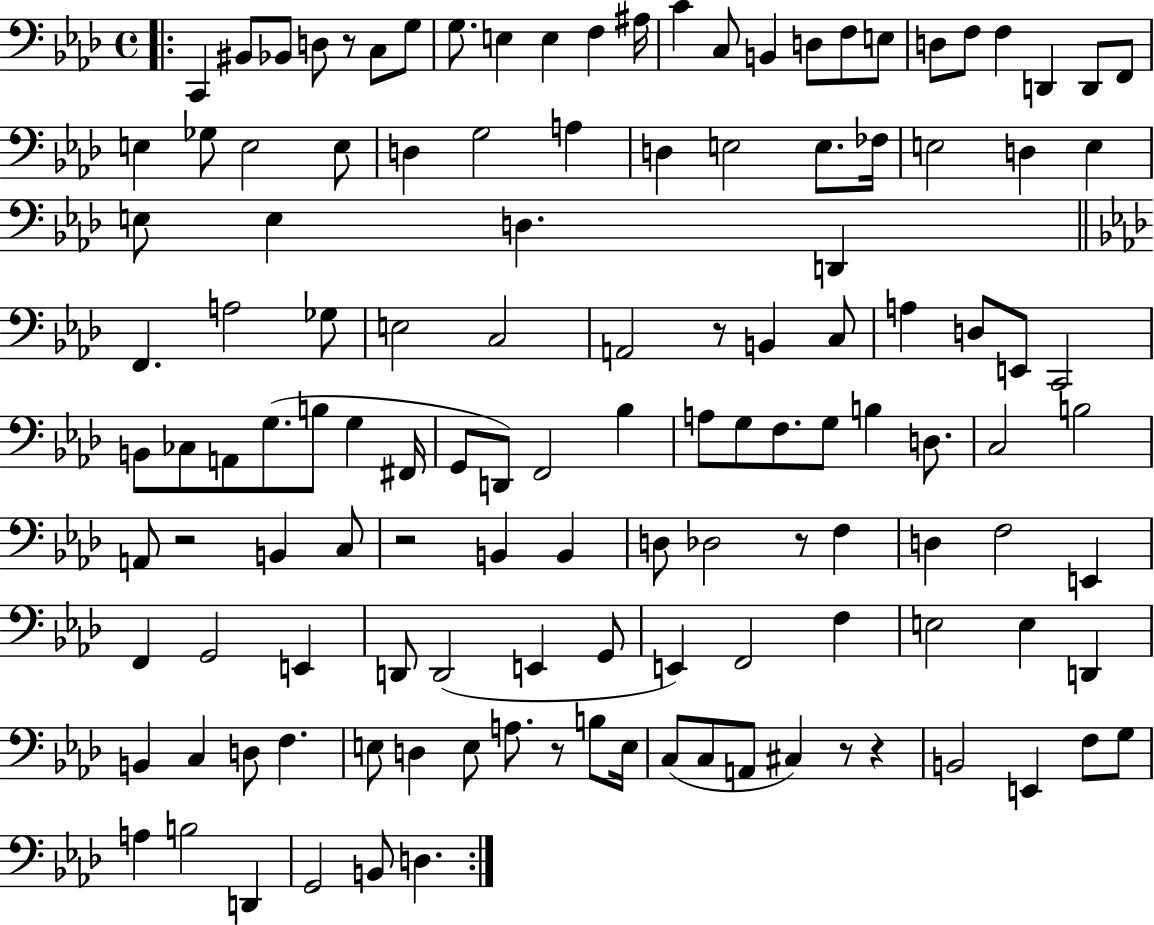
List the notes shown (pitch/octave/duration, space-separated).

C2/q B#2/e Bb2/e D3/e R/e C3/e G3/e G3/e. E3/q E3/q F3/q A#3/s C4/q C3/e B2/q D3/e F3/e E3/e D3/e F3/e F3/q D2/q D2/e F2/e E3/q Gb3/e E3/h E3/e D3/q G3/h A3/q D3/q E3/h E3/e. Fb3/s E3/h D3/q E3/q E3/e E3/q D3/q. D2/q F2/q. A3/h Gb3/e E3/h C3/h A2/h R/e B2/q C3/e A3/q D3/e E2/e C2/h B2/e Cb3/e A2/e G3/e. B3/e G3/q F#2/s G2/e D2/e F2/h Bb3/q A3/e G3/e F3/e. G3/e B3/q D3/e. C3/h B3/h A2/e R/h B2/q C3/e R/h B2/q B2/q D3/e Db3/h R/e F3/q D3/q F3/h E2/q F2/q G2/h E2/q D2/e D2/h E2/q G2/e E2/q F2/h F3/q E3/h E3/q D2/q B2/q C3/q D3/e F3/q. E3/e D3/q E3/e A3/e. R/e B3/e E3/s C3/e C3/e A2/e C#3/q R/e R/q B2/h E2/q F3/e G3/e A3/q B3/h D2/q G2/h B2/e D3/q.